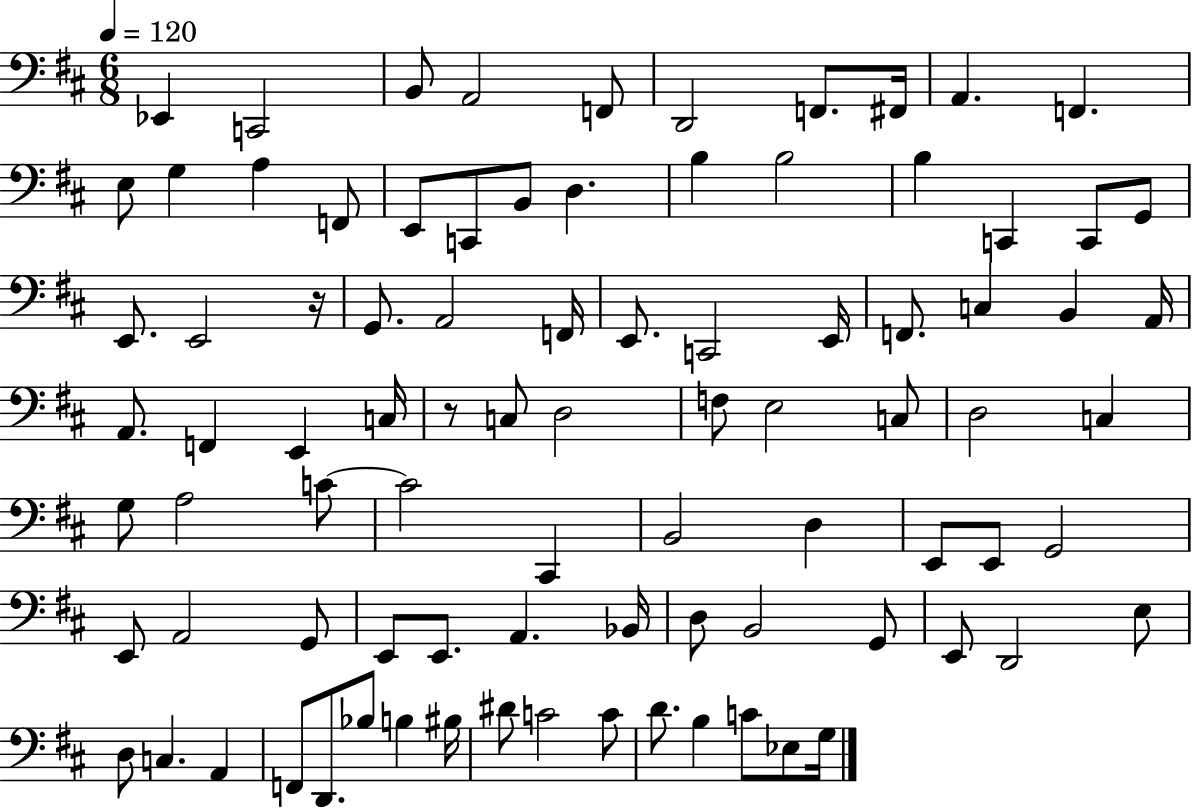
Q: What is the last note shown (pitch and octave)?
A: G3